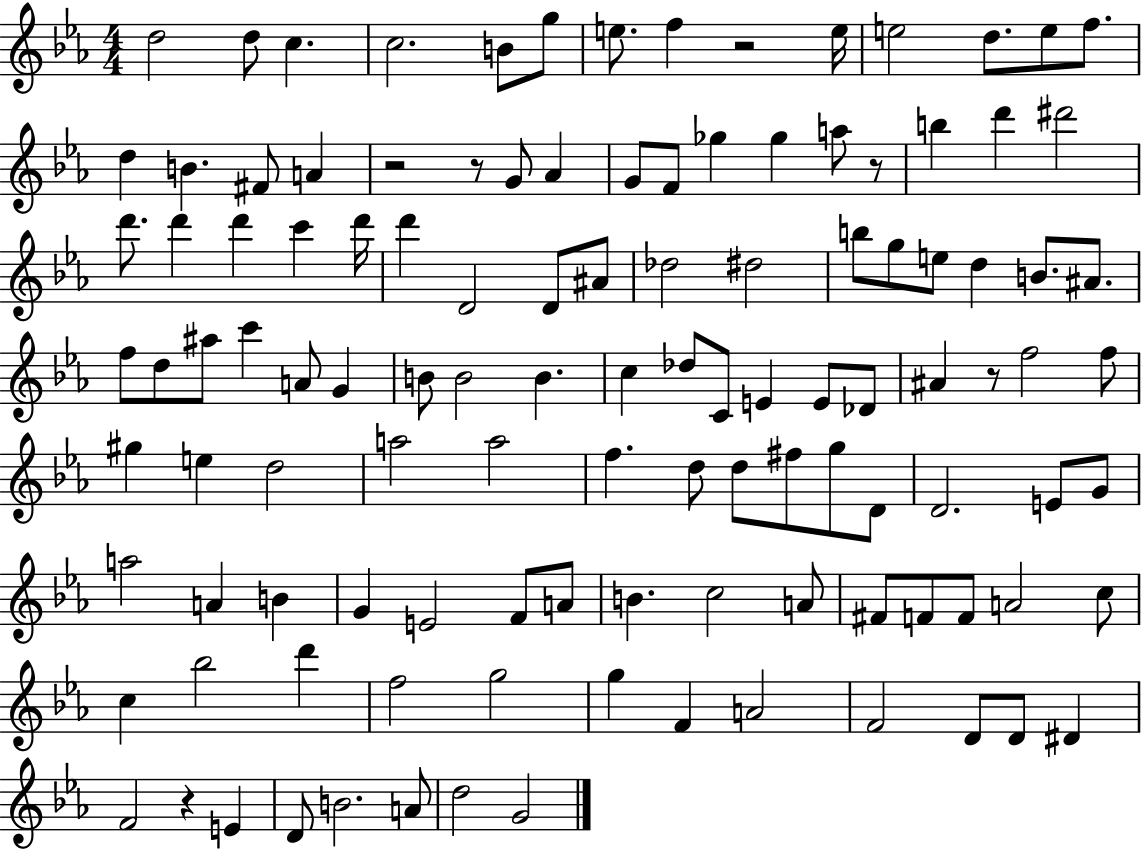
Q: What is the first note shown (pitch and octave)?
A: D5